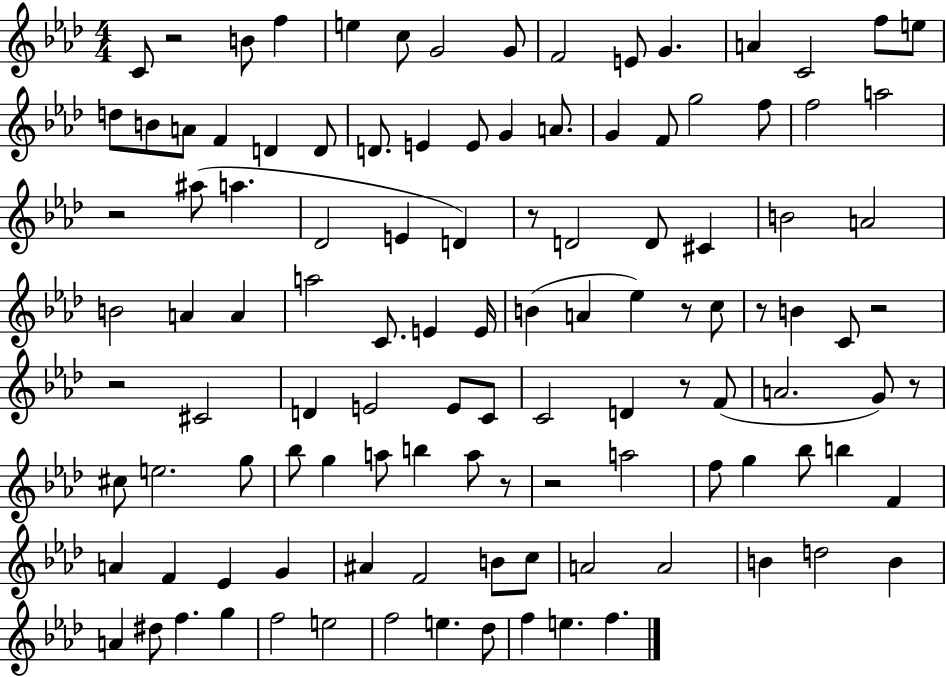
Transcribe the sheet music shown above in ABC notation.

X:1
T:
M:4/4
L:1/8
K:Ab
C z4 =B f2 | =e2 c G4 G | F4 =E G3 | =A2 C4 f =e |
=d =B =A F2 =D2 =D | =D3/2 =E2 =E G2 =A3/2 | G2 F g4 f | f4 =a4 |
z4 (^a =a3 | D4 =E2 =D2) | z =D4 =D ^C2 | =B4 =A4 |
=B4 =A2 =A2 | =a4 C3/2 =E2 =E/2 | (=B2 =A2 e2) z c | z =B2 C z4 |
z4 ^C4 | =D2 =E4 =E C | C4 =D2 z (F | =A6 G) z |
^c =e6 g | b g2 =a =b2 =a z | z4 =a4 | f g2 b =b2 F2 |
=A2 F2 E2 G2 | ^A2 F4 =B c | =A4 =A4 | =B2 =d4 =B2 |
=A2 ^d f3 g2 | f4 =e4 | f4 =e3 d | f2 =e3 f3 |]